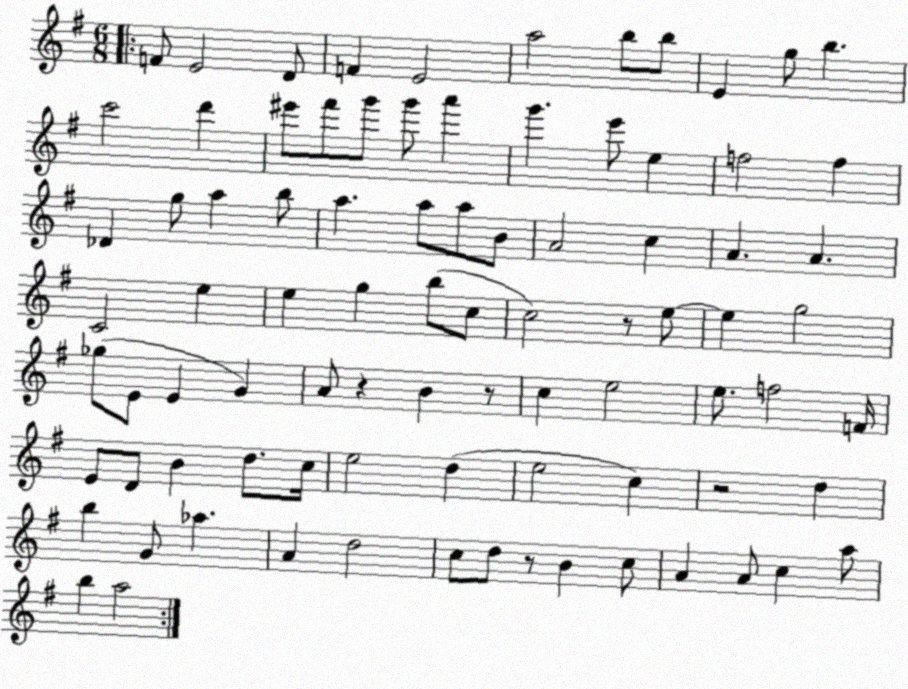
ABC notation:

X:1
T:
M:6/8
L:1/8
K:G
|: =F E4 D | =F2 E4 | a4 b b | E2 g b3 |
c'4 d'2 | ^e' f' g' g' a'2 | g'3 e' e2 | =f4 =f2 |
_D2 g a2 b | a3 a a B | A4 c2 | A3 A3 |
C4 e2 | e2 g2 (b c | c4) z e- | e2 g4 |
(_g E E2 =G2) | A z2 B2 z | c2 e4 | e3/2 =f4 =F/2 |
E D B2 d3/2 c/2 | e4 (d2 | e4 c2) | z4 d2 |
b2 G _a3 | A2 d4 | c d z B2 c | A2 A c2 a |
b2 a4 :|